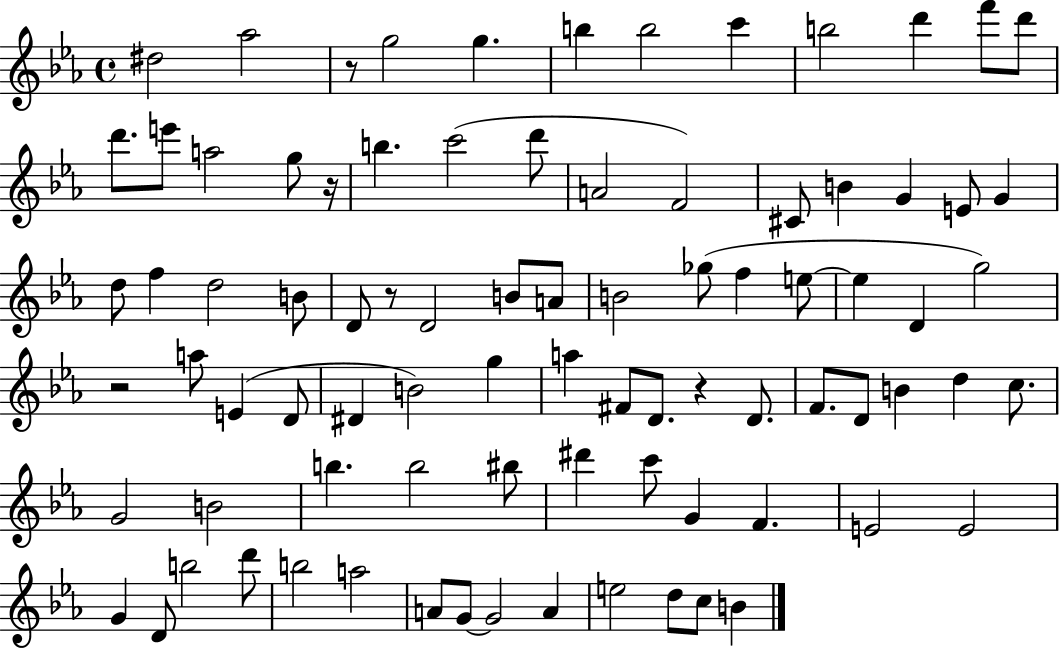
X:1
T:
M:C
L:1/8
K:Eb
^d4 a4 | z g4 g3 | =b2 =b4 c'2 | =b4 d'2 f' d' |
d'3/2 =e' =a4 g z/2 | =b3 (c'4 d' | =A4 F4) | ^C =B2 G2 =E G2 |
d f2 d4 =B | D z D4 =B =A | =B4 (_g f2 =e- | =e2 D2 g4) |
z4 =a (=E2 D | ^D2 =B4) g2 | =a2 ^F D3/2 z2 D3/2 | F3/2 D =B2 d2 c3/2 |
G4 =B4 | =b3 =b4 ^b | ^d'2 c' G2 F3 | =E4 =E4 |
G2 D =b4 d' | =b4 =a4 | =A G- G4 =A2 | =e4 d c =B2 |]